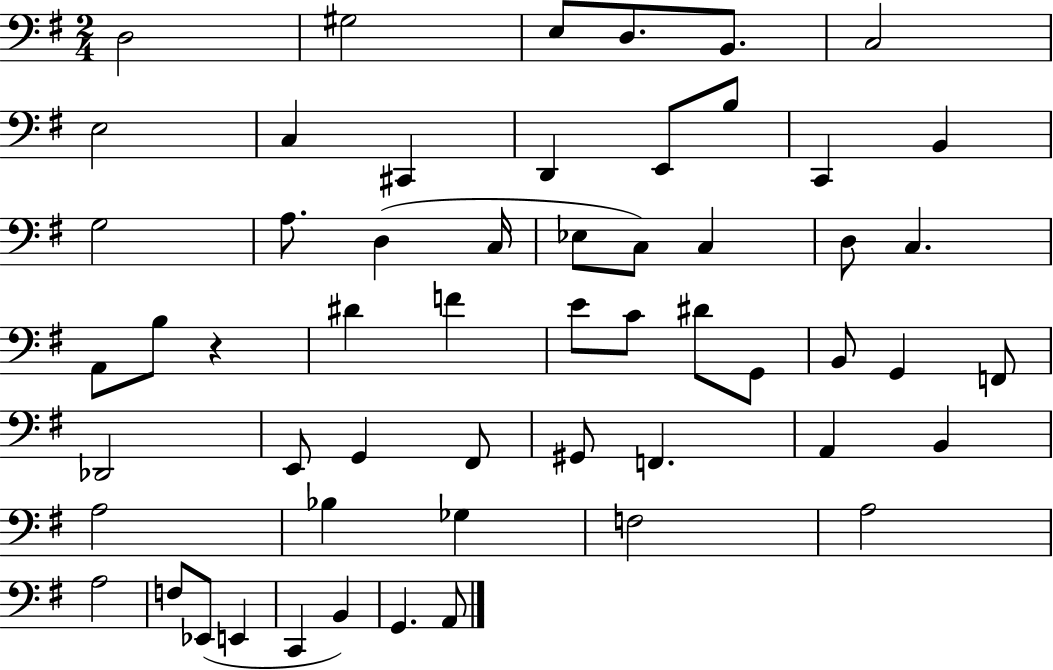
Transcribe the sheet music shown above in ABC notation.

X:1
T:
M:2/4
L:1/8
K:G clef=bass
D,4 | ^G,4 | E, D,3/2 B,,3/2 | C,4 |
E,4 | C,2 ^C,,2 | D,,2 E,, B, | C,,2 B,,2 |
G,4 | A,3/2 (D,2 C,/2 | _E, C,) C,2 | D, C,3 |
A,, B, z2 | ^D2 =F2 | E C ^D G,, | B,, G,,2 =F,, |
_D,,4 | E,, G,,2 F,, | ^G,, =F,,3 | A,,2 B,,2 |
A,4 | _B,2 _G,2 | =F,4 | A,4 |
A,4 | =F, (_E,, =E,,2 | C,,2 B,,2) | G,,3 A,, |]